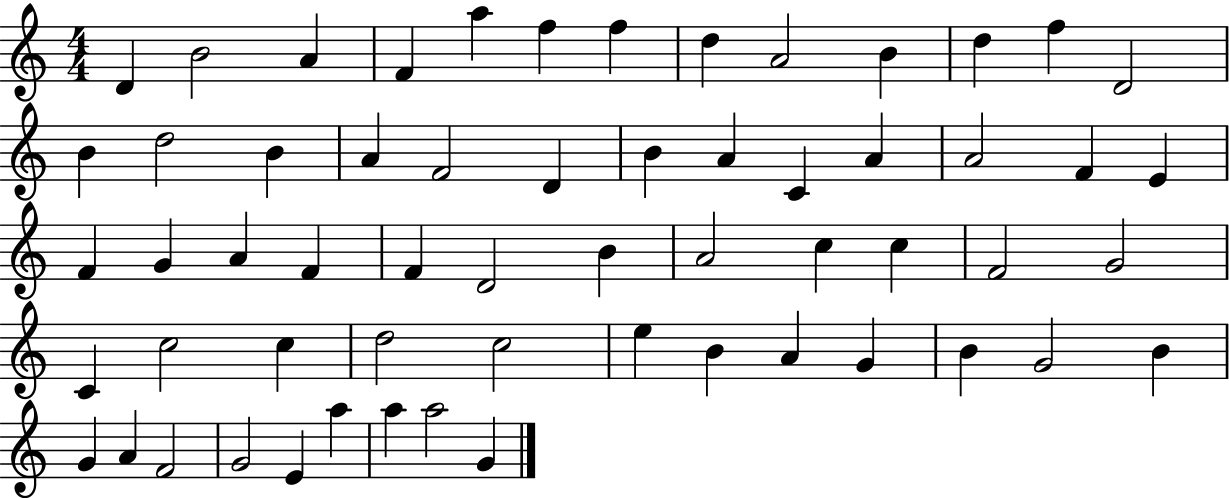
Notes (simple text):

D4/q B4/h A4/q F4/q A5/q F5/q F5/q D5/q A4/h B4/q D5/q F5/q D4/h B4/q D5/h B4/q A4/q F4/h D4/q B4/q A4/q C4/q A4/q A4/h F4/q E4/q F4/q G4/q A4/q F4/q F4/q D4/h B4/q A4/h C5/q C5/q F4/h G4/h C4/q C5/h C5/q D5/h C5/h E5/q B4/q A4/q G4/q B4/q G4/h B4/q G4/q A4/q F4/h G4/h E4/q A5/q A5/q A5/h G4/q